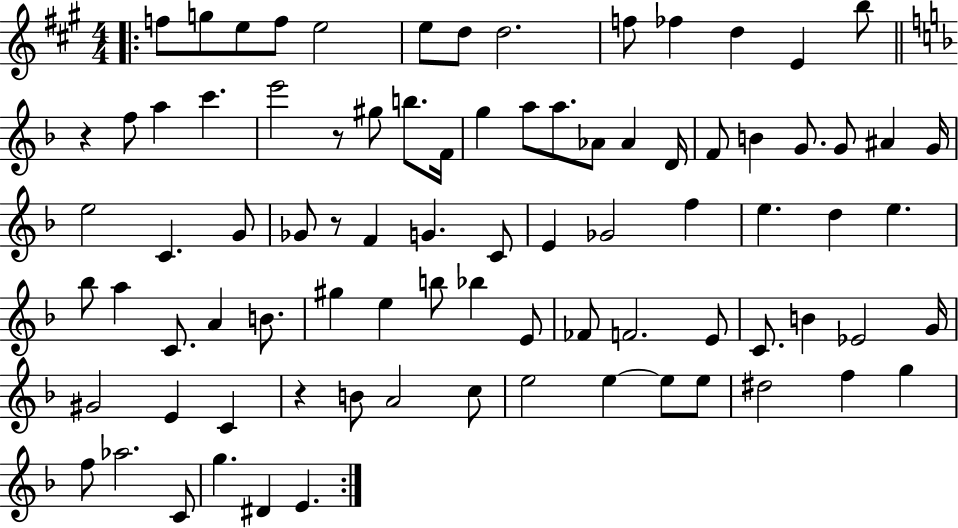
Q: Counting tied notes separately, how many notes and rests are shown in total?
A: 85